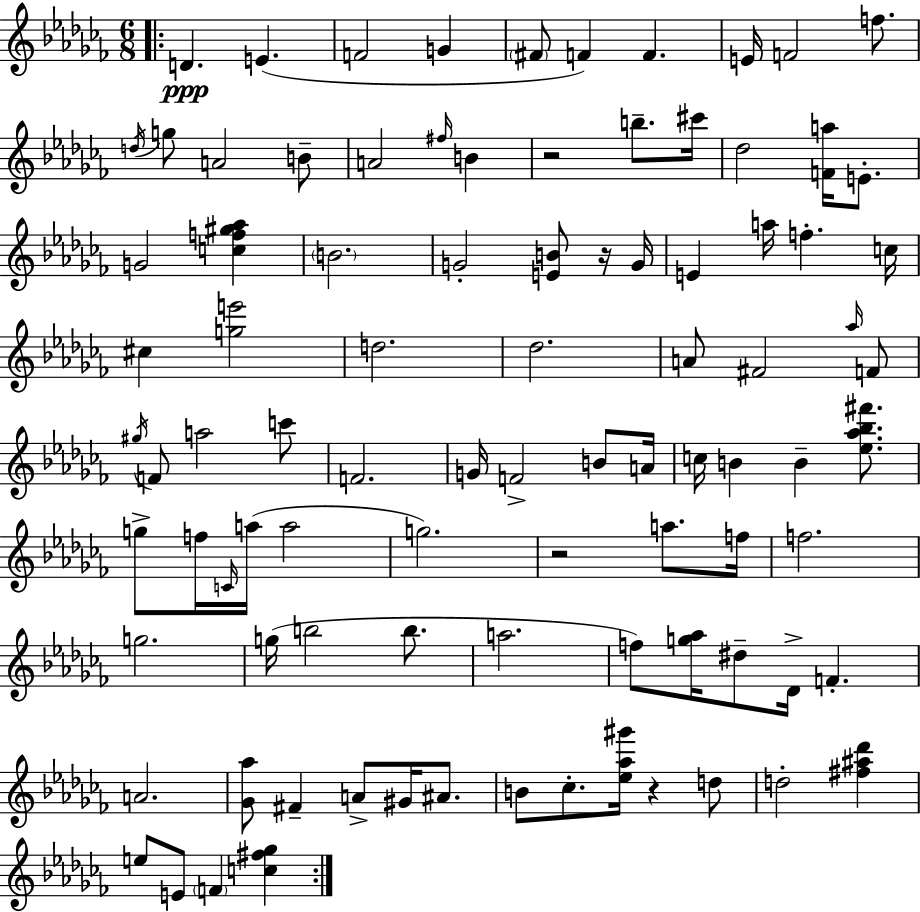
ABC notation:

X:1
T:
M:6/8
L:1/8
K:Abm
|: !ppp!=D3 (=E3 | =F4 =G2 | ^F =F2) =F3 | =E/2 =F4 =f3/2 |
{/=d/2} =g =A4 !tenuto!=B | =A4 {^f/2} =B2 | z4 !tenuto!=b3/2 ^c'/2 | d4 [=F=a]/2 .=E3/2 |
=G4 [=c=f^ga]2 | =B6 | .=G4 [=E=B] z/2 =G/2 | =E2 =a/2 .=f3 =c/2 |
^c2 [=g=e']4 | =d6 | d6 | =A ^F4 {_a/2} =F |
{/^g/2} =F =a4 =c' | =F6 | =G/2 !accent!=F4 =B =A/2 | =c/2 =B2 !tenuto!=B2 [ea_b^f']3/2 |
!accent!=g =f/2 {=C/2} (=a/2 =a4 | =g6) | z4 =a3/2 =f/2 | =f6 |
=g6 | (=g/2 =b4 =b3/2 | =a6 | =f) [=ga]/2 !tenuto!^d !accent!_D/2 .=F3 |
=A6 | [Ga] !tenuto!^F2 !accent!=A ^G/2 ^A3/2 | =B .c3/2 [ea^g']/2 z2 =d | .=d4 [^f^a_d']2 |
=e =E =F2 [=c^fg]2 :|